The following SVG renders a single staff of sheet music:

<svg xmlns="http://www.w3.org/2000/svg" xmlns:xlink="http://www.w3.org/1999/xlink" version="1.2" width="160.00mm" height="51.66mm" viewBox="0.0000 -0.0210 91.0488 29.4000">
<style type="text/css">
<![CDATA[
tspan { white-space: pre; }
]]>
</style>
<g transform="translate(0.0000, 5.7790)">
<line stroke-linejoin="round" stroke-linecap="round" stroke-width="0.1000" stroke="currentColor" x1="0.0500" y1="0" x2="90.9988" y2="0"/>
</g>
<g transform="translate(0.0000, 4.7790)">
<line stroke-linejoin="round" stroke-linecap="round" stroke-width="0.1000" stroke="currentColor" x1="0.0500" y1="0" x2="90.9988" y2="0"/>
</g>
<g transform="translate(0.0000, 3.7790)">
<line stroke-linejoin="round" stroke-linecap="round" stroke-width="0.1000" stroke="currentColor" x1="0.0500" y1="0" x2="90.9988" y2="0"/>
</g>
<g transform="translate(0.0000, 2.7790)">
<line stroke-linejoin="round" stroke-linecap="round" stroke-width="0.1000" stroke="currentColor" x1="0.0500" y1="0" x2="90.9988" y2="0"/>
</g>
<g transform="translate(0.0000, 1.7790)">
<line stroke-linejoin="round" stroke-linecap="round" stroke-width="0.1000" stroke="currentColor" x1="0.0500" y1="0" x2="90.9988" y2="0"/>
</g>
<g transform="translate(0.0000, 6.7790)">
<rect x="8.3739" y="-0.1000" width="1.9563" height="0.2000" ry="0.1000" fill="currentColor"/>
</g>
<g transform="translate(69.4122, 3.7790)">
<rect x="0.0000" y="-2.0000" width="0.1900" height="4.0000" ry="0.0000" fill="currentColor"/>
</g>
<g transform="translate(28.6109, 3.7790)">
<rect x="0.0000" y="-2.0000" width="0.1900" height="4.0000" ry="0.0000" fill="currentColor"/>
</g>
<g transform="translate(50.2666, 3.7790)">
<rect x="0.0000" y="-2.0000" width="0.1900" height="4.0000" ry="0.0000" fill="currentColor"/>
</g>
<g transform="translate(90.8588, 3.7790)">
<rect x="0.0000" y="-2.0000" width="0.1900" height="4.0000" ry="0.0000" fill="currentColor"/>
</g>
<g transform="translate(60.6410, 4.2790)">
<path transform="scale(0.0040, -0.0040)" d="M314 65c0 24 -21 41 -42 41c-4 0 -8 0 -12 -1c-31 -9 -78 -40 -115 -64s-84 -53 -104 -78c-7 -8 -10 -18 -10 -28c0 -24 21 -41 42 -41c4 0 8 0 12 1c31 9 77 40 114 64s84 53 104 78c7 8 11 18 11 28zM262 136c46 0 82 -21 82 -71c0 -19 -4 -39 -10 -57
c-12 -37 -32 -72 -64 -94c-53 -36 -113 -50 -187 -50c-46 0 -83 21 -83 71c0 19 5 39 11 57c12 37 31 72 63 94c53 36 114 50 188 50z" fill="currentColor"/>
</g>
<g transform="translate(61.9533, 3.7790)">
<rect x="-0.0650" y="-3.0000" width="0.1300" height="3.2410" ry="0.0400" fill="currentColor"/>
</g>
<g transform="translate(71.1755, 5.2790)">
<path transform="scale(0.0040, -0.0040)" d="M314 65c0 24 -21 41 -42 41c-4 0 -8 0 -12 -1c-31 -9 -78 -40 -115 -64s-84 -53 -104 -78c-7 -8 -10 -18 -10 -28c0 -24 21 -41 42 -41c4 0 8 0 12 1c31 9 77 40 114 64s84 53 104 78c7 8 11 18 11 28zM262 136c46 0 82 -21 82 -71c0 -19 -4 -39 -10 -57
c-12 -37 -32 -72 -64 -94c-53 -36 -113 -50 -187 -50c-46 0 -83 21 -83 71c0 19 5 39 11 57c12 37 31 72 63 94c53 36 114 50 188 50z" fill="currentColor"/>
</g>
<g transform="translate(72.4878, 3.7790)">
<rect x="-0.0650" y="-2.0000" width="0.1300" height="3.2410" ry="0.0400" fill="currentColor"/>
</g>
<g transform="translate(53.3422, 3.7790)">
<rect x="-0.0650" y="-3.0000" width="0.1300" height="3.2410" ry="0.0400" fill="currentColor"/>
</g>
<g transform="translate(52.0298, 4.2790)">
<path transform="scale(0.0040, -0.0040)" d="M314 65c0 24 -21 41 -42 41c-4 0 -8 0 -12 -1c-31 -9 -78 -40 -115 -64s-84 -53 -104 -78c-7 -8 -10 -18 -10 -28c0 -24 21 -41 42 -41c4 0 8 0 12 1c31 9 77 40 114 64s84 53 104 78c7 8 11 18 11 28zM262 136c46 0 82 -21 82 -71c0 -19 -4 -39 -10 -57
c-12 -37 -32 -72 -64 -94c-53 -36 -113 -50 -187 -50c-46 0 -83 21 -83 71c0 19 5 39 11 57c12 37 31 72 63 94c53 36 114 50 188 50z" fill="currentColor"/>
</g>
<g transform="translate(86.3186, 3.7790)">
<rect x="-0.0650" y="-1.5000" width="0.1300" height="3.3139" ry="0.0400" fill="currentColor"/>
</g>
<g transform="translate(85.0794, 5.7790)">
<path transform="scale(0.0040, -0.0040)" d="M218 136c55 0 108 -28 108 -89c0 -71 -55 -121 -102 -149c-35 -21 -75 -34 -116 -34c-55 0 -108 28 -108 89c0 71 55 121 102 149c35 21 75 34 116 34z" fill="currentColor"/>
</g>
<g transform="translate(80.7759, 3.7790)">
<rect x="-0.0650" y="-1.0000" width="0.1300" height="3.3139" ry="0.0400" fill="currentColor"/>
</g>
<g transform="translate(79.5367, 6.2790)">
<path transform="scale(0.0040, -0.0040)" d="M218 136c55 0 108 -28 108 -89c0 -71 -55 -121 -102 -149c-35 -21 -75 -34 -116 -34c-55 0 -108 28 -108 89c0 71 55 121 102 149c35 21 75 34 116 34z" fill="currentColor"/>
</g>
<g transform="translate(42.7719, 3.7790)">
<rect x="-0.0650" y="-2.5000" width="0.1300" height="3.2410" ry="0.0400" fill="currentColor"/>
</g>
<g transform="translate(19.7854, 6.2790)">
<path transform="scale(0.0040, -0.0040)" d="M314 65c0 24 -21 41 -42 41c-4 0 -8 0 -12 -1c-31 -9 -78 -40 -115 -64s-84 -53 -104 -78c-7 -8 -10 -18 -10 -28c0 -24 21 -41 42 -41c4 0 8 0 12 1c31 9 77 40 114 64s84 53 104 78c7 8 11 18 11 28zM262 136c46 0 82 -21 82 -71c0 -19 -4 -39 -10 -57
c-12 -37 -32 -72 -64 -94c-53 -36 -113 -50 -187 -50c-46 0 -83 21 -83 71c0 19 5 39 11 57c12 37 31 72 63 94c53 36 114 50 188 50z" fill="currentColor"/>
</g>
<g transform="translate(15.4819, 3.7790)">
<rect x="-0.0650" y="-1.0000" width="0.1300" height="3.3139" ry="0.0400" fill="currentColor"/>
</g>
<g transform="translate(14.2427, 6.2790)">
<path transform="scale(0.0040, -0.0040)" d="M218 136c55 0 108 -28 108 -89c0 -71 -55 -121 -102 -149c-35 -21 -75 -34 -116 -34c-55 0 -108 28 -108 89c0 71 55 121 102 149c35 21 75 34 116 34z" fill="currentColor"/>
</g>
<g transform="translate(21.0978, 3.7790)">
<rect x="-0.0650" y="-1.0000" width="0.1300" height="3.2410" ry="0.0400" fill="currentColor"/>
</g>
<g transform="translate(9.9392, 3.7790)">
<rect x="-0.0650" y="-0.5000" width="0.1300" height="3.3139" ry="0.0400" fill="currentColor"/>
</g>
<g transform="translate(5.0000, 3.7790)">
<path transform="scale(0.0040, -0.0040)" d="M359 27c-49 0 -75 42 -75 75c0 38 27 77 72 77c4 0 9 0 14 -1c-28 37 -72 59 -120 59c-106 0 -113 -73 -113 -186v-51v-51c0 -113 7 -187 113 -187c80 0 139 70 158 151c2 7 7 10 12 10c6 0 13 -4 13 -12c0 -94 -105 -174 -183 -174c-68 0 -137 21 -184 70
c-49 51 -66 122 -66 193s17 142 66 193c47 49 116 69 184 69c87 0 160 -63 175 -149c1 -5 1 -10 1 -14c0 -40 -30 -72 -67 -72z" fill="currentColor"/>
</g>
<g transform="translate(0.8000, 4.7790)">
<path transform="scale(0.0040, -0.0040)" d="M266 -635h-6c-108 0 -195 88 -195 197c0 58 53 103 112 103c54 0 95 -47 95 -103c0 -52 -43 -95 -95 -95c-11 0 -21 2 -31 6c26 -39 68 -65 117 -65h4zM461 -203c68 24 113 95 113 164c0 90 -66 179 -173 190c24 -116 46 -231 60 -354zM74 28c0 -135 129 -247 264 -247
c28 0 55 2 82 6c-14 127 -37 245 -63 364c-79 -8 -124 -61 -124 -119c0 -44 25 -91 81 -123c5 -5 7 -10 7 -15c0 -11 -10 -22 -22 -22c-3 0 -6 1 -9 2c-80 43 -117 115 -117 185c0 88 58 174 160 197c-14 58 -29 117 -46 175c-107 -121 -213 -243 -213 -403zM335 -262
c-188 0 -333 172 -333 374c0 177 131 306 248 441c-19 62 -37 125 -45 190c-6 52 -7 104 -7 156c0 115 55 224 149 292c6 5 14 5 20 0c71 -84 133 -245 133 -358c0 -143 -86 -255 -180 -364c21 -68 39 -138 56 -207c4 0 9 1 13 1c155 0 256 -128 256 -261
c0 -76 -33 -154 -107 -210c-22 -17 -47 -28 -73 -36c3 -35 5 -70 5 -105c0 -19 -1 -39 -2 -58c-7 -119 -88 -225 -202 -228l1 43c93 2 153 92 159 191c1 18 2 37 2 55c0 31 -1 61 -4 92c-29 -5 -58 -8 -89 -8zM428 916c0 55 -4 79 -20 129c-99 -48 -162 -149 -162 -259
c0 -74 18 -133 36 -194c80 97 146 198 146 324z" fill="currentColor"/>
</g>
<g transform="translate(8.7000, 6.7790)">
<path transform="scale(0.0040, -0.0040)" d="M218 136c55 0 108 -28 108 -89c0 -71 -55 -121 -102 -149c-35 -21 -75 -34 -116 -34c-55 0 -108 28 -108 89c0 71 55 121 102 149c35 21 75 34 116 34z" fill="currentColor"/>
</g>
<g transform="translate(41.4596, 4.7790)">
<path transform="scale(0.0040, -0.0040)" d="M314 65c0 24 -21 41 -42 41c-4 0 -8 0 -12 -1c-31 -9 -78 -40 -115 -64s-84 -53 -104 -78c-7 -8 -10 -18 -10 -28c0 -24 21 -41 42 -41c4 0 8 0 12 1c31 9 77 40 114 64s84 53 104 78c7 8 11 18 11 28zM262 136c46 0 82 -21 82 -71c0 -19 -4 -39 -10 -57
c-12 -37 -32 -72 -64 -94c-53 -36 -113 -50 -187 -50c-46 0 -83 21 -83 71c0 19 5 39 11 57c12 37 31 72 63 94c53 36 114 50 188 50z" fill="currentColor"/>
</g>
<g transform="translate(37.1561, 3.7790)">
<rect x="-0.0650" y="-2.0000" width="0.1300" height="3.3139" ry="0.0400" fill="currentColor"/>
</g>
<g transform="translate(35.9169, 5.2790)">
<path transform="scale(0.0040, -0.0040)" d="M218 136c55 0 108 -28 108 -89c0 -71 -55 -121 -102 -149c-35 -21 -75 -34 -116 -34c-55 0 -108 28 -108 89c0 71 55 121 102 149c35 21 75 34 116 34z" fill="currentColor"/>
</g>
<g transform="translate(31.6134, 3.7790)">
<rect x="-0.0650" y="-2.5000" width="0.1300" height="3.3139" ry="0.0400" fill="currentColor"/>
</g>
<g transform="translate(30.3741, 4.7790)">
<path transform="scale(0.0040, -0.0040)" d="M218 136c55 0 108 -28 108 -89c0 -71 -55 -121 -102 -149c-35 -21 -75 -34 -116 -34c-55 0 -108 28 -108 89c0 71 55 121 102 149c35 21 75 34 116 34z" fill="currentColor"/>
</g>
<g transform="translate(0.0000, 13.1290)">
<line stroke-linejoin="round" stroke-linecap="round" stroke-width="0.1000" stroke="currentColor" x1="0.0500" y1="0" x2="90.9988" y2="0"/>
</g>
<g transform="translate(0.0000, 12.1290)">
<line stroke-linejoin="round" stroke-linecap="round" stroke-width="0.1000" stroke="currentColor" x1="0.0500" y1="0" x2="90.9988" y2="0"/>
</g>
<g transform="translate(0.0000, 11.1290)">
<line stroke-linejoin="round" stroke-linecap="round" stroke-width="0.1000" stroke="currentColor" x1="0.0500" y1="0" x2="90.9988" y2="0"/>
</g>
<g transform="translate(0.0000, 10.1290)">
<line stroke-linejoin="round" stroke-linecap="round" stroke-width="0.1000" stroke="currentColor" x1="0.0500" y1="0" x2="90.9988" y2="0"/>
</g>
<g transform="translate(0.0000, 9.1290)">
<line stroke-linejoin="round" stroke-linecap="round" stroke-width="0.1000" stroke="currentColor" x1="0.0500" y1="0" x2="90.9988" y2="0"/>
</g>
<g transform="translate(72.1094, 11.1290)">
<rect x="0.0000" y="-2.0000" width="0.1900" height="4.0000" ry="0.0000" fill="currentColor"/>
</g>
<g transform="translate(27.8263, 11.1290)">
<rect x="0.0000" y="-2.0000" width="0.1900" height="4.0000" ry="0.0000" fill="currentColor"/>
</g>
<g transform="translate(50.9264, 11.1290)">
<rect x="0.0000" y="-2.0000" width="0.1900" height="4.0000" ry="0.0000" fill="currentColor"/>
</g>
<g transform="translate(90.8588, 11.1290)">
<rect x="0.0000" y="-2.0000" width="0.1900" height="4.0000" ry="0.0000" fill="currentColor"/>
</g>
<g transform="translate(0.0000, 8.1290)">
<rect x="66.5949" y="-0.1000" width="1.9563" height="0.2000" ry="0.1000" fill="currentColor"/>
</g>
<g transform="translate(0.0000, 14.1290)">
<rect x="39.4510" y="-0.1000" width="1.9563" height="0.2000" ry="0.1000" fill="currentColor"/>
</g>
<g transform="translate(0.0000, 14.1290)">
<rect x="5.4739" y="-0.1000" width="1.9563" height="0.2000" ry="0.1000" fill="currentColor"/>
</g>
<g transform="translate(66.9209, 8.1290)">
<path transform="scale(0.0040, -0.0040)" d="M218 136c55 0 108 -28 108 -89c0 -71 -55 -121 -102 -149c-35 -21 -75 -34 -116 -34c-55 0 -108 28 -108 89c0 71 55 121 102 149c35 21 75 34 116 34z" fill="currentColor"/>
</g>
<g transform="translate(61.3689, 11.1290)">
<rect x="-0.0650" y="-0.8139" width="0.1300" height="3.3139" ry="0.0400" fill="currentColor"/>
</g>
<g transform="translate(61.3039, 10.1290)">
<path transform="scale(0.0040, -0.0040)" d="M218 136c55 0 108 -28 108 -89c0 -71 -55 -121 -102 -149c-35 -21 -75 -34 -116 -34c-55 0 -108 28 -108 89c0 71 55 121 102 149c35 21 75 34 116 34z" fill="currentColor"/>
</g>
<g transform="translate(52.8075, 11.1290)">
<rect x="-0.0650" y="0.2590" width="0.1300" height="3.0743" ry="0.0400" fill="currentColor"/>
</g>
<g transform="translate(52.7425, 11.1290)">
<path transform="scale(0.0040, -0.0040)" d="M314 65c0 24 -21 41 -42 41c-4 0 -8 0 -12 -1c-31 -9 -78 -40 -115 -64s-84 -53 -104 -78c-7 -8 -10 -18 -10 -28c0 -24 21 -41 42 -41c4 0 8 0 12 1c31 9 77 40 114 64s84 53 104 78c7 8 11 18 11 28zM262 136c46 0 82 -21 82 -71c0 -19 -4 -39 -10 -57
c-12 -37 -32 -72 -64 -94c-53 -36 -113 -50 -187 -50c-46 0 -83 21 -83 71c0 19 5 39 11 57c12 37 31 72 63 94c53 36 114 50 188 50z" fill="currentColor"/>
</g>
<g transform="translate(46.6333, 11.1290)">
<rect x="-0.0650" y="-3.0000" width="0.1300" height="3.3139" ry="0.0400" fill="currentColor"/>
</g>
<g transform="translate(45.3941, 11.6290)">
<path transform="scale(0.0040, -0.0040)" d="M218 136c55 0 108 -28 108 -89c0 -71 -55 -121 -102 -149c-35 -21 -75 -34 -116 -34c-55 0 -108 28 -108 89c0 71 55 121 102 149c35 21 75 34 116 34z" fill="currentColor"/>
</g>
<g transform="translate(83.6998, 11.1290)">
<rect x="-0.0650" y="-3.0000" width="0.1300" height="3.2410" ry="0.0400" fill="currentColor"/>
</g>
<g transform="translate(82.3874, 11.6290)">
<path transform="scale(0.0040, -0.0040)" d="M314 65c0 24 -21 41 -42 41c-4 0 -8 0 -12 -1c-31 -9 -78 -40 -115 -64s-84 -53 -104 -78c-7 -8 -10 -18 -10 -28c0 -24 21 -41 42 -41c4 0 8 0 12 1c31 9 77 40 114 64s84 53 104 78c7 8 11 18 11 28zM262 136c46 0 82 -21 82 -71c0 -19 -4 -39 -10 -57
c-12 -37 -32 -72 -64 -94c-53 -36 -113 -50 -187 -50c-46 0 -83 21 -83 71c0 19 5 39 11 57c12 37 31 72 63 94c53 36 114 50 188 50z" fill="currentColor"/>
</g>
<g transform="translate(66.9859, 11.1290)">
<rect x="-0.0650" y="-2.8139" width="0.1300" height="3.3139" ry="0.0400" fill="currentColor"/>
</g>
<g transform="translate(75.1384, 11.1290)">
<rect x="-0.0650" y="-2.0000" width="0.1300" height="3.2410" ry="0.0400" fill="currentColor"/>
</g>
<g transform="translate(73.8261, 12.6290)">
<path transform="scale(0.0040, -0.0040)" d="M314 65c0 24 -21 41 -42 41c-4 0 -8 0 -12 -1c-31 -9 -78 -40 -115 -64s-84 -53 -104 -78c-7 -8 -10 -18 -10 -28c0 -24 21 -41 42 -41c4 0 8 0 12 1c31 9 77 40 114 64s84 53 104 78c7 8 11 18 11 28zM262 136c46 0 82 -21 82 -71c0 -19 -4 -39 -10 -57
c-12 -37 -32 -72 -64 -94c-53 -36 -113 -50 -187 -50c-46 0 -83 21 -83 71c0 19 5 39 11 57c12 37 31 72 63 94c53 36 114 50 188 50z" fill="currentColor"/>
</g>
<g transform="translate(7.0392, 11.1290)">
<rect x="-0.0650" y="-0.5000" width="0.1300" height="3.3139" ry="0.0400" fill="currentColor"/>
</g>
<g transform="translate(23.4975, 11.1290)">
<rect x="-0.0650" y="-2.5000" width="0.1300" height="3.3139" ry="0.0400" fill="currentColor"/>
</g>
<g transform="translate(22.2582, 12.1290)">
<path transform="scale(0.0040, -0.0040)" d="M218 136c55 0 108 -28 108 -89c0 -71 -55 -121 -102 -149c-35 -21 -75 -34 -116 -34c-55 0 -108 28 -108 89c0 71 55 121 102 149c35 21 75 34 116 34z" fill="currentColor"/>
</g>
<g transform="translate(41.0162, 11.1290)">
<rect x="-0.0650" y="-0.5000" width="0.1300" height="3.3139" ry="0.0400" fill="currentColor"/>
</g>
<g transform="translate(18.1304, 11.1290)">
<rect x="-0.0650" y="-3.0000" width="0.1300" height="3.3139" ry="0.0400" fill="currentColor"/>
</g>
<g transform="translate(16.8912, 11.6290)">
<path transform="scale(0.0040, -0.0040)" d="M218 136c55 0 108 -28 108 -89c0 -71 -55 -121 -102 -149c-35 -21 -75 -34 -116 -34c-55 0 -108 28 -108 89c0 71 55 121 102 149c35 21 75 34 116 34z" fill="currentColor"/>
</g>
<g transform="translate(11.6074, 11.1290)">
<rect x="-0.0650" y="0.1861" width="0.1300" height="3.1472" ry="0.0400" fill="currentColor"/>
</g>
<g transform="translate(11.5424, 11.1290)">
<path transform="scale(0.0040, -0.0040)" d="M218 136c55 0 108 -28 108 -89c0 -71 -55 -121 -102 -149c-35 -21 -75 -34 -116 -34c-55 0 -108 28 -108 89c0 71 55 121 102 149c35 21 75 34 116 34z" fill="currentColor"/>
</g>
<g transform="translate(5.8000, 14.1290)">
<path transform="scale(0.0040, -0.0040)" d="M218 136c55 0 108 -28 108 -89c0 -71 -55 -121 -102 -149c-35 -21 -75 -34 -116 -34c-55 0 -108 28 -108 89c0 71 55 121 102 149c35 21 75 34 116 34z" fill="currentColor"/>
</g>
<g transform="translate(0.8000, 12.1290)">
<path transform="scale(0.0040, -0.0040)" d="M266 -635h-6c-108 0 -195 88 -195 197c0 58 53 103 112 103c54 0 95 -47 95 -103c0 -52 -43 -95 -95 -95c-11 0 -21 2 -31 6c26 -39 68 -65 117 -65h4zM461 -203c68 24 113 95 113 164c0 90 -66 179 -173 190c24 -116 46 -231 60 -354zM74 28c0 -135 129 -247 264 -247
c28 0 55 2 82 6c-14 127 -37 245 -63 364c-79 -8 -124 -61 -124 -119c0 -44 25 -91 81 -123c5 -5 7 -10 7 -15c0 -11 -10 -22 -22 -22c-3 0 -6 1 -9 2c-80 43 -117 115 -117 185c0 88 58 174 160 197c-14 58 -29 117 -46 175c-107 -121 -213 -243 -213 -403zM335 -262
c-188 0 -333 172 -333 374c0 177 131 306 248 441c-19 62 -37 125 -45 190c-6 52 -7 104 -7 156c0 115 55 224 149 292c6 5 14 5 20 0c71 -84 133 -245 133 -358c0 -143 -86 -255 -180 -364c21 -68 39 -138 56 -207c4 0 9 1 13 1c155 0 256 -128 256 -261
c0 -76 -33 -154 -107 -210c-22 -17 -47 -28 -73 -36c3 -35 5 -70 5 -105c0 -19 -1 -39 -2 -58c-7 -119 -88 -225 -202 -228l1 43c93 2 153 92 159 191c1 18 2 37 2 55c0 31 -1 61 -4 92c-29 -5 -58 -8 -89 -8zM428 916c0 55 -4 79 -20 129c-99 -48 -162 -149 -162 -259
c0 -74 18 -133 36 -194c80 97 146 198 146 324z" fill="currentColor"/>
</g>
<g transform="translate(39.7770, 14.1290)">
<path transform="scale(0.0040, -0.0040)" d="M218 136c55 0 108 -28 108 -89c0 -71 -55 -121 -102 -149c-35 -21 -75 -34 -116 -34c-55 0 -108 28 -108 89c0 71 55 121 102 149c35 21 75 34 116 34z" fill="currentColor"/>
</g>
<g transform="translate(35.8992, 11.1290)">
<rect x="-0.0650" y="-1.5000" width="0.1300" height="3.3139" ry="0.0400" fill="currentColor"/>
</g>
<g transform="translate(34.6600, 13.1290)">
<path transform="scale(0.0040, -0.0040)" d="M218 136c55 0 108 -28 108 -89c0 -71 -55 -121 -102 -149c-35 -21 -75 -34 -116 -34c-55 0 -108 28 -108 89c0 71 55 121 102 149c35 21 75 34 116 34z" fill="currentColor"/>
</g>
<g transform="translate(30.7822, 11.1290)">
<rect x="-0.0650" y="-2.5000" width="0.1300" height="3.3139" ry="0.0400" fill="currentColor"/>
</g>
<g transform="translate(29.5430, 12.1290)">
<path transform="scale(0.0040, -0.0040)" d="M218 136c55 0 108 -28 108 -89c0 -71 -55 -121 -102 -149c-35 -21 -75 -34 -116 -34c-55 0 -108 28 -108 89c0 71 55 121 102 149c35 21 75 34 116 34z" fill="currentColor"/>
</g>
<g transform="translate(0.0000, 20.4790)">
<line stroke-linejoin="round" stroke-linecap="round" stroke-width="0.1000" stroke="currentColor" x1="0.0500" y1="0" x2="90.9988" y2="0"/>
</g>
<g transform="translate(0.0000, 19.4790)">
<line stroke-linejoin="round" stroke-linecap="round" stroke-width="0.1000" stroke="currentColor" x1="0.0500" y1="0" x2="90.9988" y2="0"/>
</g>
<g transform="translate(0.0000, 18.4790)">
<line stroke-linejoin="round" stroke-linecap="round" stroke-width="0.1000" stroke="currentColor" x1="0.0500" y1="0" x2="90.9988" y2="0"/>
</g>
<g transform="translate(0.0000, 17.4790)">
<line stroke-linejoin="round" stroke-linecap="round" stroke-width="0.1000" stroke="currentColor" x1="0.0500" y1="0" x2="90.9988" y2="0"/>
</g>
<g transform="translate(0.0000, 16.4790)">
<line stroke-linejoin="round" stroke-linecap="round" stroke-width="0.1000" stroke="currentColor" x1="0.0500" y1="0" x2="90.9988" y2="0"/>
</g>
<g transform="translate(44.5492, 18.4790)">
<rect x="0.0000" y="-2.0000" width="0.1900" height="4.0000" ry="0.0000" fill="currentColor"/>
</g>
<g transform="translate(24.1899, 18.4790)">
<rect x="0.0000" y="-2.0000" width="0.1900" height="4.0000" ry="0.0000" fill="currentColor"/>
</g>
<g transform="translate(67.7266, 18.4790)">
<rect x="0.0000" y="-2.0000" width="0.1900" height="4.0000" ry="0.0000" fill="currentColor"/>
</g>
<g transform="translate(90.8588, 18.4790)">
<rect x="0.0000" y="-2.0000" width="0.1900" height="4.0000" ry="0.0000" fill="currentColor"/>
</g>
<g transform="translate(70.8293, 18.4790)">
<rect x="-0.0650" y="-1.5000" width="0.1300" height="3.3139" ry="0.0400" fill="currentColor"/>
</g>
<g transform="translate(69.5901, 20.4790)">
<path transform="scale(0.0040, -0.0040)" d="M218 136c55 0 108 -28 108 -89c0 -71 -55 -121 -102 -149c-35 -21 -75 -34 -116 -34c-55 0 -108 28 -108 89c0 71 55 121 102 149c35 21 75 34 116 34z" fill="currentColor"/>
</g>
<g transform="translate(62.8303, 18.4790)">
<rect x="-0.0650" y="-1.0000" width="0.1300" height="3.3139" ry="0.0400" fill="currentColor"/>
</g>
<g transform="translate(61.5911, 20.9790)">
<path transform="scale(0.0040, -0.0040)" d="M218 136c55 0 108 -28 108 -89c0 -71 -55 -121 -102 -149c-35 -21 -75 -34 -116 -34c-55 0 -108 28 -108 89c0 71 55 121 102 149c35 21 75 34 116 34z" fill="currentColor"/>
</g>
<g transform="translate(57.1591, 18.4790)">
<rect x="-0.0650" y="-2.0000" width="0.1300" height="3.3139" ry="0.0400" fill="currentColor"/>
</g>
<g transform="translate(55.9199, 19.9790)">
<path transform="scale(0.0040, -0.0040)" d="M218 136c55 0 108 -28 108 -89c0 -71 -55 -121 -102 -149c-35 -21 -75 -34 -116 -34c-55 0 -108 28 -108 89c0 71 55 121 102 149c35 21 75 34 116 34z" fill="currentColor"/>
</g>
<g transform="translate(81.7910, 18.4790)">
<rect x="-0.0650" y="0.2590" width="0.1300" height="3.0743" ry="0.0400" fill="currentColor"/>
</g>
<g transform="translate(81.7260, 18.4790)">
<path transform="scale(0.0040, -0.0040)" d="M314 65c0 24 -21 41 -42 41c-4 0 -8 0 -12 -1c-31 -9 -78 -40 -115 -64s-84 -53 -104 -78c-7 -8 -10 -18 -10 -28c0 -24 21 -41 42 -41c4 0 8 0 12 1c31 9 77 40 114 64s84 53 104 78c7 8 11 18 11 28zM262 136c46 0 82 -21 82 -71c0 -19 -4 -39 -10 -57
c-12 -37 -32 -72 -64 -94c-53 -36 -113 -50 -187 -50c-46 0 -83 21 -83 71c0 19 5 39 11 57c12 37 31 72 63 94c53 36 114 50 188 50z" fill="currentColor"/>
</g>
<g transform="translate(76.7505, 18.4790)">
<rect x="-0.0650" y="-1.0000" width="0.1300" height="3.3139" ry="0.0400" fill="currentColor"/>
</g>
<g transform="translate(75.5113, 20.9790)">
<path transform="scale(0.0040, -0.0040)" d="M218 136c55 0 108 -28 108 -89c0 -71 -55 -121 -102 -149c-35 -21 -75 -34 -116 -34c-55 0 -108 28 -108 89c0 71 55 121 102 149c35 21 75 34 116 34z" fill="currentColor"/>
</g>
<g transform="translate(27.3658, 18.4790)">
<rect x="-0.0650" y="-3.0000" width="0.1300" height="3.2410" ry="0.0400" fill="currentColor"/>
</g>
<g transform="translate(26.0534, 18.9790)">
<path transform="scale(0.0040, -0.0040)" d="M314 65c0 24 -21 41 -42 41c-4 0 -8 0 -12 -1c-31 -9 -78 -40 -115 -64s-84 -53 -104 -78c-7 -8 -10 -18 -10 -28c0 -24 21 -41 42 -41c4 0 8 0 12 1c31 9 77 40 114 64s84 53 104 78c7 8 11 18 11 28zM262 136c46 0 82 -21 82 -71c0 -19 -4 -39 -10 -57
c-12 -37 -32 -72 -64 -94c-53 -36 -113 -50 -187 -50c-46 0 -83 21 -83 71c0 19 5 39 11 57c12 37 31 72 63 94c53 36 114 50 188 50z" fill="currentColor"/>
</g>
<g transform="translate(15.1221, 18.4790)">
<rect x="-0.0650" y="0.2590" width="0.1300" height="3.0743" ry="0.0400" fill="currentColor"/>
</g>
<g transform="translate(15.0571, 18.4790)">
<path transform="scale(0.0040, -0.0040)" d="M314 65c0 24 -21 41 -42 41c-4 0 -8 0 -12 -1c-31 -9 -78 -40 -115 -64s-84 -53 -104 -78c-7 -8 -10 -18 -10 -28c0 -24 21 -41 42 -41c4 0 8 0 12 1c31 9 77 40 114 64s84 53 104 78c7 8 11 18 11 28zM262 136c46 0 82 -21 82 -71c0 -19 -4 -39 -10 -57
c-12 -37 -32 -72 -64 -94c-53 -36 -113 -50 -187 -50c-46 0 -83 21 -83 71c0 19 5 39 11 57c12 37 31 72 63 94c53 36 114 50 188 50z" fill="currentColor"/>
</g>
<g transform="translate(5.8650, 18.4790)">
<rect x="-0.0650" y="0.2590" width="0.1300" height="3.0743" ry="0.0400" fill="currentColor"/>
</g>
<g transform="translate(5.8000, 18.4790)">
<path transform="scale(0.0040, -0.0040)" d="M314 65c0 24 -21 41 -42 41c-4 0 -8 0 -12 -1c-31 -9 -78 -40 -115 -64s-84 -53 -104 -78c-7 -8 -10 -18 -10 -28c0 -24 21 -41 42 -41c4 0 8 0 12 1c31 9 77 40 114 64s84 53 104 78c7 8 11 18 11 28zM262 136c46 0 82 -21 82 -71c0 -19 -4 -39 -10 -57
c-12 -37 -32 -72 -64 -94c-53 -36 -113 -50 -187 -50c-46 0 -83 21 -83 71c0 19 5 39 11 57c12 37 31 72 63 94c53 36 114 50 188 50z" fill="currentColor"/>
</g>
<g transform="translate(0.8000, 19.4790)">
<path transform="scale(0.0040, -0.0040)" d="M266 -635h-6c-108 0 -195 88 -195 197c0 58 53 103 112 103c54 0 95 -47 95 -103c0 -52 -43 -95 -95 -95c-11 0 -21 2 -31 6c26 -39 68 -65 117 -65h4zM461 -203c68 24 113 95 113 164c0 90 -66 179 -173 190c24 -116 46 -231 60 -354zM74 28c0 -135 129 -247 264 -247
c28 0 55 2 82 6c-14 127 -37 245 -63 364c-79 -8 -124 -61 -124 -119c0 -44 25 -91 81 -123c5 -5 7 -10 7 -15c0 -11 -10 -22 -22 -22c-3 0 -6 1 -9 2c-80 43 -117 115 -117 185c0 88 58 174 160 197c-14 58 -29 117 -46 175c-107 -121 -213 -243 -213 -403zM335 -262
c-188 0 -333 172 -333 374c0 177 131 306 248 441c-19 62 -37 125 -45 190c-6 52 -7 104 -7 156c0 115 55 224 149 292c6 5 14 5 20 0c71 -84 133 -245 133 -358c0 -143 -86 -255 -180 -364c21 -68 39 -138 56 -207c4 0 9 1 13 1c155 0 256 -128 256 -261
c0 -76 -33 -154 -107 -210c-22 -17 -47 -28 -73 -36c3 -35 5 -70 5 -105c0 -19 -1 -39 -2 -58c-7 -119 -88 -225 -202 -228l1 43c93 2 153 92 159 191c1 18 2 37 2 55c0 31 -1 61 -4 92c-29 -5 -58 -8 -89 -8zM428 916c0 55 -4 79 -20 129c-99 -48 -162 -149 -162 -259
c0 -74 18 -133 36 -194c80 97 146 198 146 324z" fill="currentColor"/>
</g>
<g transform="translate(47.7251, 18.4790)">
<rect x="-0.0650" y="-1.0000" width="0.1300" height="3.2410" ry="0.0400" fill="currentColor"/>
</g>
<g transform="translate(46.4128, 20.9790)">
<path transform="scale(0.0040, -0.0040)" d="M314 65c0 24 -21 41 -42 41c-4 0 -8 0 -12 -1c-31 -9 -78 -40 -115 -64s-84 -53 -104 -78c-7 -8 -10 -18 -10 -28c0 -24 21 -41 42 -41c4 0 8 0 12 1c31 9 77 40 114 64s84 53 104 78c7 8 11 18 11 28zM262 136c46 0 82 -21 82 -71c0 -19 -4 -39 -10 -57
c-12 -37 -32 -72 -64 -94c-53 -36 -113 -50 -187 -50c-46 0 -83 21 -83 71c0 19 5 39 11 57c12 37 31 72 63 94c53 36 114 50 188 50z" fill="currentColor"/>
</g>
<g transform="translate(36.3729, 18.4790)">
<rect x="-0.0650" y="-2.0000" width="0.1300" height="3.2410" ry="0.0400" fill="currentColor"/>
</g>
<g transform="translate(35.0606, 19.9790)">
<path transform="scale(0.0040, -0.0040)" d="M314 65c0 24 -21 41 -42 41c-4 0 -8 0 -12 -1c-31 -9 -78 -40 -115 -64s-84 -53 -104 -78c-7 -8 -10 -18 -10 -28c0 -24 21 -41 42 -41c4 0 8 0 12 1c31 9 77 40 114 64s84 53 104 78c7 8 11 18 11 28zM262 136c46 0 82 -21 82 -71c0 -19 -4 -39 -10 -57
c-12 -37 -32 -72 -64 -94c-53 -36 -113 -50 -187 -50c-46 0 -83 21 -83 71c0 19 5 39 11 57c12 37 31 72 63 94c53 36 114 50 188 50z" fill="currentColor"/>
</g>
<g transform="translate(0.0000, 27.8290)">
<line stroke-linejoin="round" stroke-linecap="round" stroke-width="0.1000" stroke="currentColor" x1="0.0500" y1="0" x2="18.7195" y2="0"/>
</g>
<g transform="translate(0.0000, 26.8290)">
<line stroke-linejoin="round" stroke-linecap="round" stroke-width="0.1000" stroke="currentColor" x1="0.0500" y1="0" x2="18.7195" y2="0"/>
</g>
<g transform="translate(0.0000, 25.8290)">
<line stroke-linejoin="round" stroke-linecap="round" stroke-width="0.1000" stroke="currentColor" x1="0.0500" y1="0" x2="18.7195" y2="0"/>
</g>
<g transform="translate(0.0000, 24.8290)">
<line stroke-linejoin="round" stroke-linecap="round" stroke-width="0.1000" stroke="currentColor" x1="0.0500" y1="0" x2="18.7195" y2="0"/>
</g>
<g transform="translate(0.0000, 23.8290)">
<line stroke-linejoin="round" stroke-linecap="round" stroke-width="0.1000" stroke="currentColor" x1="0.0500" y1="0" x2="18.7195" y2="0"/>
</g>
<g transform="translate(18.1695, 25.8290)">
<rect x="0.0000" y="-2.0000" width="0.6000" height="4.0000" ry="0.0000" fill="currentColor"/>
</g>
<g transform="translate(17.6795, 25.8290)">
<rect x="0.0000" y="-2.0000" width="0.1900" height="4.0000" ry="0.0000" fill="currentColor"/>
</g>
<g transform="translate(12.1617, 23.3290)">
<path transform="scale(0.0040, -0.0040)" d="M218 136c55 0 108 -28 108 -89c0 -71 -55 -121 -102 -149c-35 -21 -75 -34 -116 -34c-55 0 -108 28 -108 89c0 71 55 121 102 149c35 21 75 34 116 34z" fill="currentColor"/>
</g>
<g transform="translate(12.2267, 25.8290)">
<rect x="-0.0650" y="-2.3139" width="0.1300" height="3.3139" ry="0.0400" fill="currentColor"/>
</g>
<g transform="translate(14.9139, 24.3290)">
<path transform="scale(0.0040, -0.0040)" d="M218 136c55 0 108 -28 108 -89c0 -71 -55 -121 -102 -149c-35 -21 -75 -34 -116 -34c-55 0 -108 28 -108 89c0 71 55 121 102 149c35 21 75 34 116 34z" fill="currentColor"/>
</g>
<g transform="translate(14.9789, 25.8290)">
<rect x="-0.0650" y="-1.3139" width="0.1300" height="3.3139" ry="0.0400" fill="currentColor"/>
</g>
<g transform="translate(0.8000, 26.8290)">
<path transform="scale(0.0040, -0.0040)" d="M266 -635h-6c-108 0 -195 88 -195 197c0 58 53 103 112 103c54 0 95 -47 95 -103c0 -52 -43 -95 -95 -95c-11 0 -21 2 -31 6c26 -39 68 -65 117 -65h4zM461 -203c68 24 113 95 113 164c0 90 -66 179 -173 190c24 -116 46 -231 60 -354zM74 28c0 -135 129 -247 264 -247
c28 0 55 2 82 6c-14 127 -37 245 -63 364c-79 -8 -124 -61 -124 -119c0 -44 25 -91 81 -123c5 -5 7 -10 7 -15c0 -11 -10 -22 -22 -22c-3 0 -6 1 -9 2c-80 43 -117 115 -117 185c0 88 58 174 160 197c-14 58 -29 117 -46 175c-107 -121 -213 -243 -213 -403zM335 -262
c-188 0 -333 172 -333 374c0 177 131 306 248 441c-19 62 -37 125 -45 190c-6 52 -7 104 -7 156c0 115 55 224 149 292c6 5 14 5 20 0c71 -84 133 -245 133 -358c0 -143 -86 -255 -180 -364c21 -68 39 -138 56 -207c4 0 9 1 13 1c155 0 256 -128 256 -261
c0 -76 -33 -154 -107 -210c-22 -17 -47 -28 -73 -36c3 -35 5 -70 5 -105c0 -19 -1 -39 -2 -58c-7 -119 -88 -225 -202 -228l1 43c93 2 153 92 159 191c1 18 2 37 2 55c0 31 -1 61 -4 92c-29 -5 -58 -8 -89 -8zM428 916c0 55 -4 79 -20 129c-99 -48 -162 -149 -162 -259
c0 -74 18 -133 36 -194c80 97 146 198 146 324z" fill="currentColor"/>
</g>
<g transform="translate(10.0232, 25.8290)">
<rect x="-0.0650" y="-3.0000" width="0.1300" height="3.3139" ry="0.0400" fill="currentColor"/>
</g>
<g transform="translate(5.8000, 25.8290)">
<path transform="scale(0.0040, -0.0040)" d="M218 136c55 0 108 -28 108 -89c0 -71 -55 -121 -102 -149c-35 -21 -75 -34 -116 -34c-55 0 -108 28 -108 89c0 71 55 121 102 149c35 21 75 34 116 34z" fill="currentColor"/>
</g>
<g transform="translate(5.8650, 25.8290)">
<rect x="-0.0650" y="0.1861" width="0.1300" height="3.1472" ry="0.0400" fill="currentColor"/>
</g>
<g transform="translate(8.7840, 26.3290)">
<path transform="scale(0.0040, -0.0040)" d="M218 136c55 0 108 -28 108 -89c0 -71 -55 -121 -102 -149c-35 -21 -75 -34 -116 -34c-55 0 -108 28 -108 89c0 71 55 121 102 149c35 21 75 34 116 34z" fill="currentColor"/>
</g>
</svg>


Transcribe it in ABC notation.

X:1
T:
M:C
L:1/8
K:C
C2 D2 D4 | G2 F2 G4 | A4 A4 | F4 D2 E2 |
C2 B2 A2 G2 | G2 E2 C2 A2 | B4 d2 a2 | F4 A4 |
B4 B4 | A4 F4 | D4 F2 D2 | E2 D2 B4 |
B2 A2 g2 e2 |]